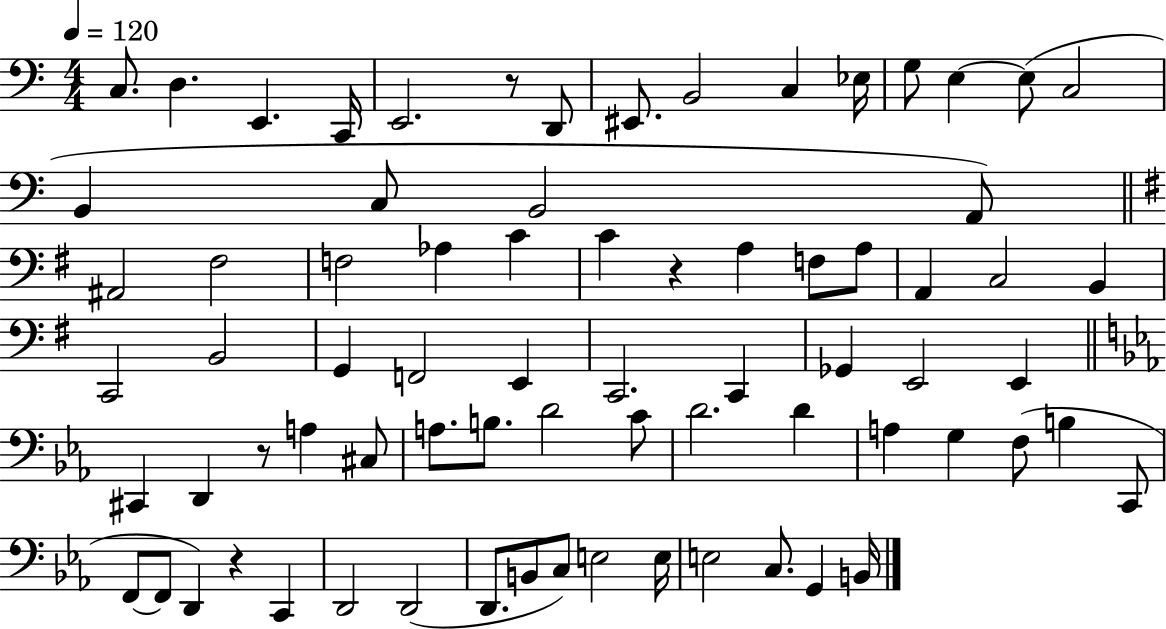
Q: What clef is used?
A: bass